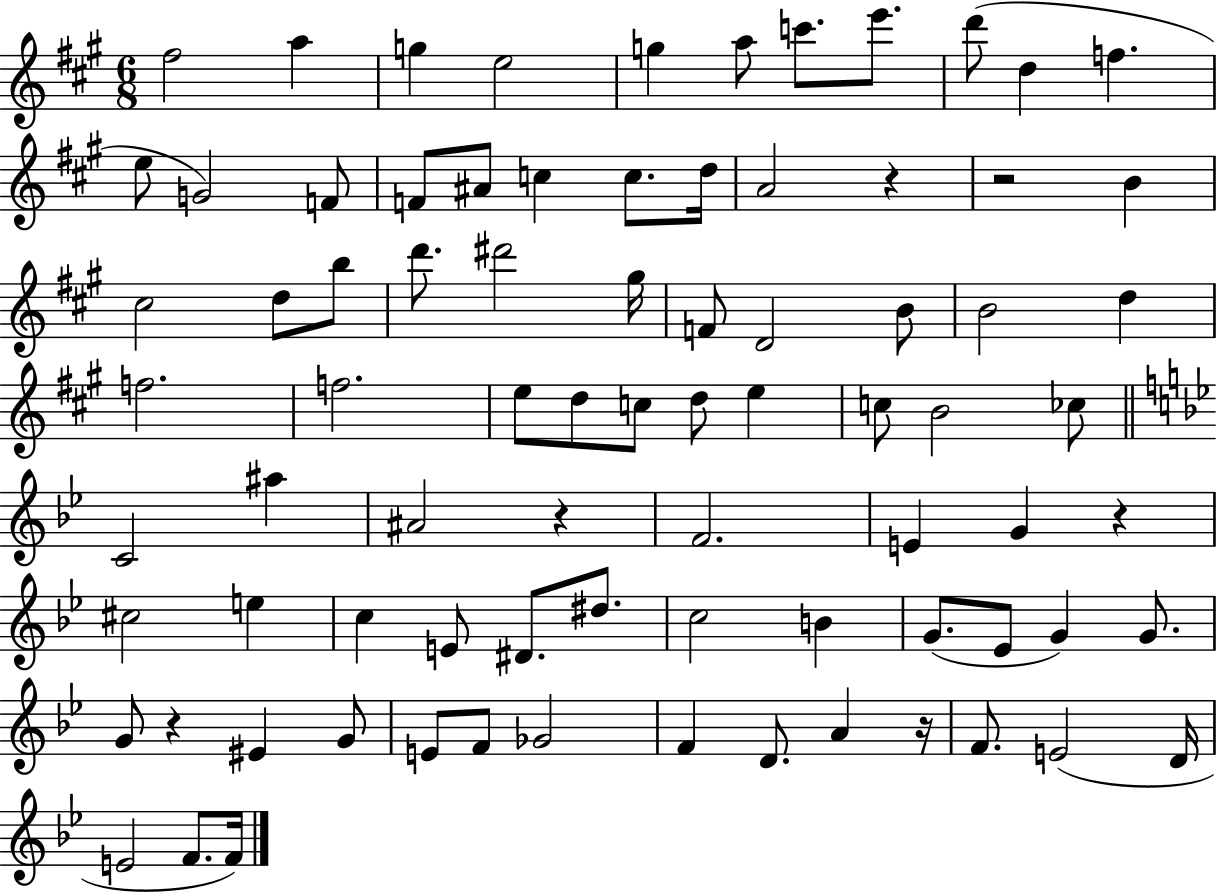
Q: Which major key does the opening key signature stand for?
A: A major